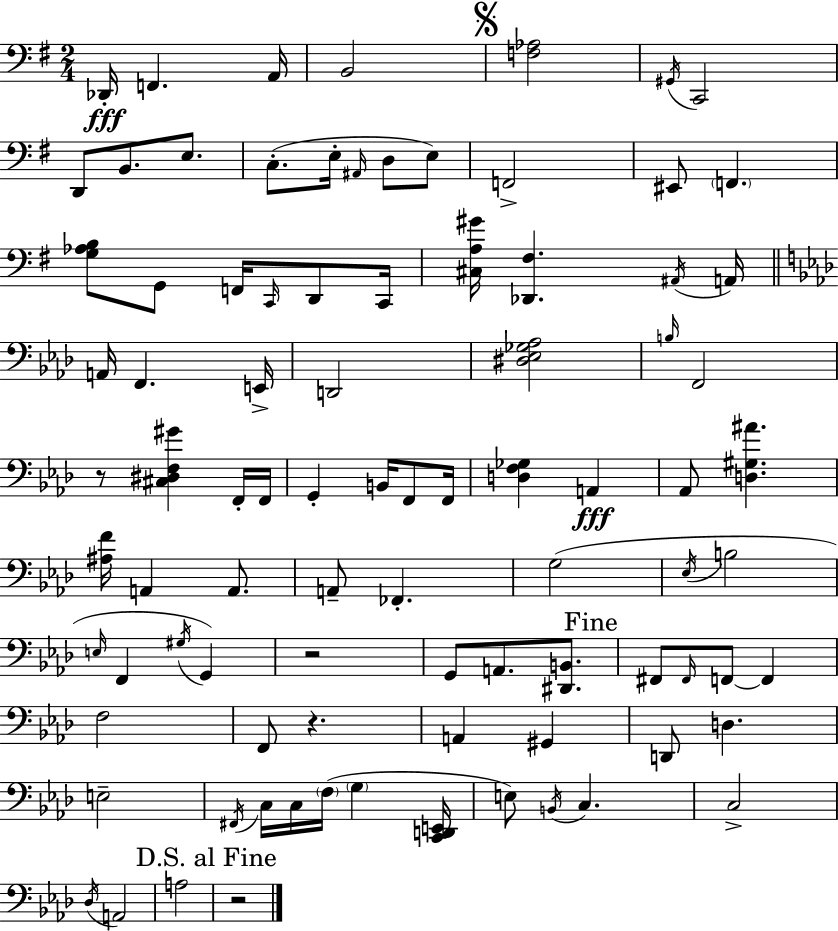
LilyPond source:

{
  \clef bass
  \numericTimeSignature
  \time 2/4
  \key g \major
  des,16-.\fff f,4. a,16 | b,2 | \mark \markup { \musicglyph "scripts.segno" } <f aes>2 | \acciaccatura { gis,16 } c,2 | \break d,8 b,8. e8. | c8.-.( e16-. \grace { ais,16 } d8 e8) | f,2-> | eis,8 \parenthesize f,4. | \break <g aes b>8 g,8 f,16 \grace { c,16 } d,8 c,16 | <cis a gis'>16 <des, fis>4. \acciaccatura { ais,16 } a,16 | \bar "||" \break \key f \minor a,16 f,4. e,16-> | d,2 | <dis ees ges aes>2 | \grace { b16 } f,2 | \break r8 <cis dis f gis'>4 f,16-. f,16 | g,4-. b,16 f,8 f,16 | <d f ges>4 a,4\fff | aes,8 <d gis ais'>4. | \break <ais f'>16 a,4 a,8. | a,8-- fes,4.-. | g2( | \acciaccatura { ees16 } b2 | \break \grace { e16 } f,4 \acciaccatura { gis16 }) g,4 | r2 | g,8 a,8. <dis, b,>8. | \once \override Score.RehearsalMark.break-visibility = #begin-of-line-invisible \once \override Score.RehearsalMark.self-alignment-X = #RIGHT \mark "Fine" fis,8 \grace { fis,16 } f,8~ f,4 | \break f2 | f,8 r4. | a,4 gis,4 | d,8 d4. | \break e2-- | \acciaccatura { fis,16 } c16 c16 \parenthesize f16( \parenthesize g4 <c, d, e,>16 | e8) \acciaccatura { b,16 } c4. | c2-> | \break \acciaccatura { des16 } a,2 | a2 | r2 | \once \override Score.RehearsalMark.break-visibility = #begin-of-line-invisible \once \override Score.RehearsalMark.self-alignment-X = #RIGHT \mark "D.S. al Fine" \bar "|."
}